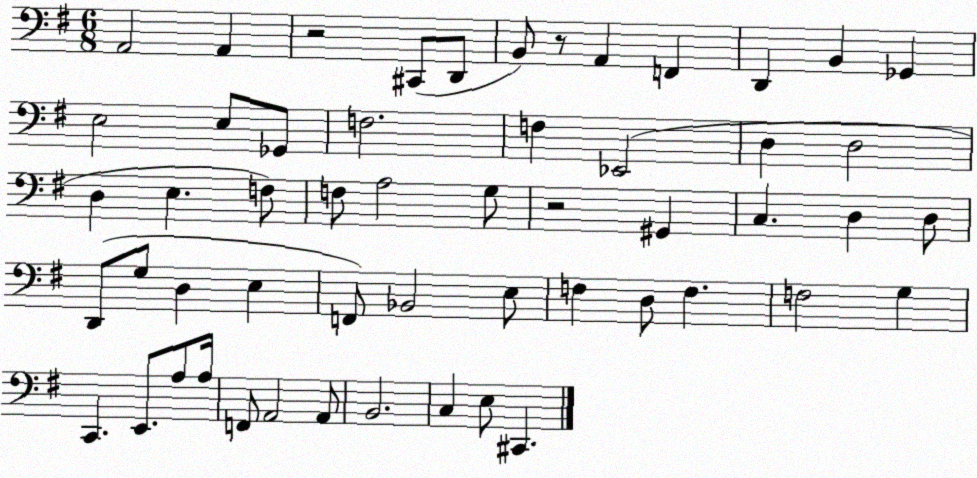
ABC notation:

X:1
T:
M:6/8
L:1/8
K:G clef=bass
A,,4 A,,2 | z4 (^C,, D,, | B,,) z A,,2 =F,,2 | D,,2 B,,2 _G,,2 |
E,4 E, _G,, | =F,6 | =F,2 (_E,,4 | D,2 D,4 |
D,2 E,3 =F,) | =F, A,4 G, | z4 ^G,,2 | C,3 D,2 D, |
(D,, G, D,2 E,2 | =F,,) _B,,4 E, | =F,2 D, =F,3 | =F,4 G,2 |
C,,3 E,,3/2 A, A,/2 | =F,, A,,4 A,, | B,,6 | C,2 E, ^C,,3 |]